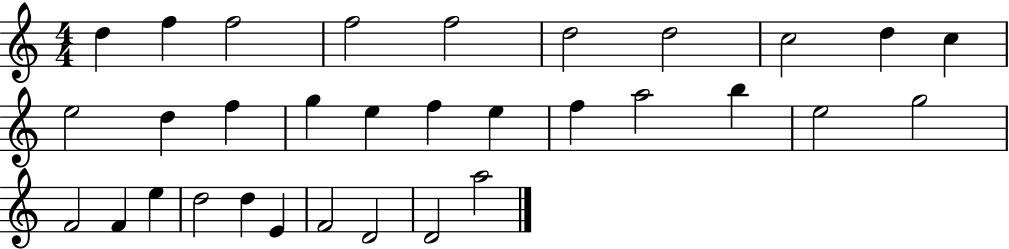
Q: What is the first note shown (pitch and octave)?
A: D5